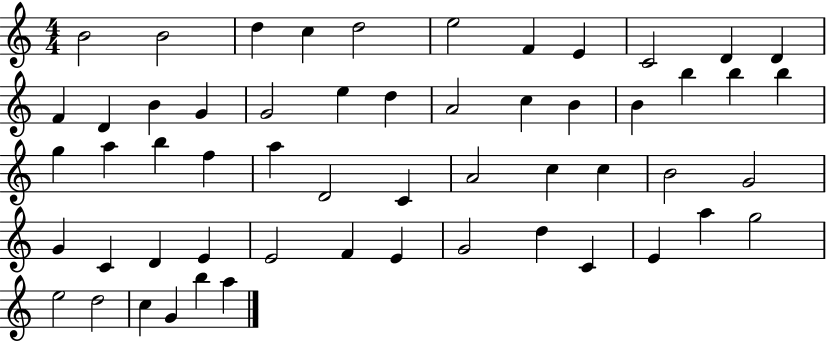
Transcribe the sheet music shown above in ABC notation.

X:1
T:
M:4/4
L:1/8
K:C
B4 B4 | d2 c2 d4 | e4 F2 E2 | C4 D2 D2 |
F2 D2 B2 G2 | G4 e2 d2 | A4 c2 B2 | B2 b2 b2 b2 |
g2 a2 b2 f2 | a2 D4 C2 | A4 c2 c2 | B4 G4 |
G2 C2 D2 E2 | E4 F2 E2 | G4 d2 C2 | E2 a2 g4 |
e4 d4 | c2 G2 b2 a2 |]